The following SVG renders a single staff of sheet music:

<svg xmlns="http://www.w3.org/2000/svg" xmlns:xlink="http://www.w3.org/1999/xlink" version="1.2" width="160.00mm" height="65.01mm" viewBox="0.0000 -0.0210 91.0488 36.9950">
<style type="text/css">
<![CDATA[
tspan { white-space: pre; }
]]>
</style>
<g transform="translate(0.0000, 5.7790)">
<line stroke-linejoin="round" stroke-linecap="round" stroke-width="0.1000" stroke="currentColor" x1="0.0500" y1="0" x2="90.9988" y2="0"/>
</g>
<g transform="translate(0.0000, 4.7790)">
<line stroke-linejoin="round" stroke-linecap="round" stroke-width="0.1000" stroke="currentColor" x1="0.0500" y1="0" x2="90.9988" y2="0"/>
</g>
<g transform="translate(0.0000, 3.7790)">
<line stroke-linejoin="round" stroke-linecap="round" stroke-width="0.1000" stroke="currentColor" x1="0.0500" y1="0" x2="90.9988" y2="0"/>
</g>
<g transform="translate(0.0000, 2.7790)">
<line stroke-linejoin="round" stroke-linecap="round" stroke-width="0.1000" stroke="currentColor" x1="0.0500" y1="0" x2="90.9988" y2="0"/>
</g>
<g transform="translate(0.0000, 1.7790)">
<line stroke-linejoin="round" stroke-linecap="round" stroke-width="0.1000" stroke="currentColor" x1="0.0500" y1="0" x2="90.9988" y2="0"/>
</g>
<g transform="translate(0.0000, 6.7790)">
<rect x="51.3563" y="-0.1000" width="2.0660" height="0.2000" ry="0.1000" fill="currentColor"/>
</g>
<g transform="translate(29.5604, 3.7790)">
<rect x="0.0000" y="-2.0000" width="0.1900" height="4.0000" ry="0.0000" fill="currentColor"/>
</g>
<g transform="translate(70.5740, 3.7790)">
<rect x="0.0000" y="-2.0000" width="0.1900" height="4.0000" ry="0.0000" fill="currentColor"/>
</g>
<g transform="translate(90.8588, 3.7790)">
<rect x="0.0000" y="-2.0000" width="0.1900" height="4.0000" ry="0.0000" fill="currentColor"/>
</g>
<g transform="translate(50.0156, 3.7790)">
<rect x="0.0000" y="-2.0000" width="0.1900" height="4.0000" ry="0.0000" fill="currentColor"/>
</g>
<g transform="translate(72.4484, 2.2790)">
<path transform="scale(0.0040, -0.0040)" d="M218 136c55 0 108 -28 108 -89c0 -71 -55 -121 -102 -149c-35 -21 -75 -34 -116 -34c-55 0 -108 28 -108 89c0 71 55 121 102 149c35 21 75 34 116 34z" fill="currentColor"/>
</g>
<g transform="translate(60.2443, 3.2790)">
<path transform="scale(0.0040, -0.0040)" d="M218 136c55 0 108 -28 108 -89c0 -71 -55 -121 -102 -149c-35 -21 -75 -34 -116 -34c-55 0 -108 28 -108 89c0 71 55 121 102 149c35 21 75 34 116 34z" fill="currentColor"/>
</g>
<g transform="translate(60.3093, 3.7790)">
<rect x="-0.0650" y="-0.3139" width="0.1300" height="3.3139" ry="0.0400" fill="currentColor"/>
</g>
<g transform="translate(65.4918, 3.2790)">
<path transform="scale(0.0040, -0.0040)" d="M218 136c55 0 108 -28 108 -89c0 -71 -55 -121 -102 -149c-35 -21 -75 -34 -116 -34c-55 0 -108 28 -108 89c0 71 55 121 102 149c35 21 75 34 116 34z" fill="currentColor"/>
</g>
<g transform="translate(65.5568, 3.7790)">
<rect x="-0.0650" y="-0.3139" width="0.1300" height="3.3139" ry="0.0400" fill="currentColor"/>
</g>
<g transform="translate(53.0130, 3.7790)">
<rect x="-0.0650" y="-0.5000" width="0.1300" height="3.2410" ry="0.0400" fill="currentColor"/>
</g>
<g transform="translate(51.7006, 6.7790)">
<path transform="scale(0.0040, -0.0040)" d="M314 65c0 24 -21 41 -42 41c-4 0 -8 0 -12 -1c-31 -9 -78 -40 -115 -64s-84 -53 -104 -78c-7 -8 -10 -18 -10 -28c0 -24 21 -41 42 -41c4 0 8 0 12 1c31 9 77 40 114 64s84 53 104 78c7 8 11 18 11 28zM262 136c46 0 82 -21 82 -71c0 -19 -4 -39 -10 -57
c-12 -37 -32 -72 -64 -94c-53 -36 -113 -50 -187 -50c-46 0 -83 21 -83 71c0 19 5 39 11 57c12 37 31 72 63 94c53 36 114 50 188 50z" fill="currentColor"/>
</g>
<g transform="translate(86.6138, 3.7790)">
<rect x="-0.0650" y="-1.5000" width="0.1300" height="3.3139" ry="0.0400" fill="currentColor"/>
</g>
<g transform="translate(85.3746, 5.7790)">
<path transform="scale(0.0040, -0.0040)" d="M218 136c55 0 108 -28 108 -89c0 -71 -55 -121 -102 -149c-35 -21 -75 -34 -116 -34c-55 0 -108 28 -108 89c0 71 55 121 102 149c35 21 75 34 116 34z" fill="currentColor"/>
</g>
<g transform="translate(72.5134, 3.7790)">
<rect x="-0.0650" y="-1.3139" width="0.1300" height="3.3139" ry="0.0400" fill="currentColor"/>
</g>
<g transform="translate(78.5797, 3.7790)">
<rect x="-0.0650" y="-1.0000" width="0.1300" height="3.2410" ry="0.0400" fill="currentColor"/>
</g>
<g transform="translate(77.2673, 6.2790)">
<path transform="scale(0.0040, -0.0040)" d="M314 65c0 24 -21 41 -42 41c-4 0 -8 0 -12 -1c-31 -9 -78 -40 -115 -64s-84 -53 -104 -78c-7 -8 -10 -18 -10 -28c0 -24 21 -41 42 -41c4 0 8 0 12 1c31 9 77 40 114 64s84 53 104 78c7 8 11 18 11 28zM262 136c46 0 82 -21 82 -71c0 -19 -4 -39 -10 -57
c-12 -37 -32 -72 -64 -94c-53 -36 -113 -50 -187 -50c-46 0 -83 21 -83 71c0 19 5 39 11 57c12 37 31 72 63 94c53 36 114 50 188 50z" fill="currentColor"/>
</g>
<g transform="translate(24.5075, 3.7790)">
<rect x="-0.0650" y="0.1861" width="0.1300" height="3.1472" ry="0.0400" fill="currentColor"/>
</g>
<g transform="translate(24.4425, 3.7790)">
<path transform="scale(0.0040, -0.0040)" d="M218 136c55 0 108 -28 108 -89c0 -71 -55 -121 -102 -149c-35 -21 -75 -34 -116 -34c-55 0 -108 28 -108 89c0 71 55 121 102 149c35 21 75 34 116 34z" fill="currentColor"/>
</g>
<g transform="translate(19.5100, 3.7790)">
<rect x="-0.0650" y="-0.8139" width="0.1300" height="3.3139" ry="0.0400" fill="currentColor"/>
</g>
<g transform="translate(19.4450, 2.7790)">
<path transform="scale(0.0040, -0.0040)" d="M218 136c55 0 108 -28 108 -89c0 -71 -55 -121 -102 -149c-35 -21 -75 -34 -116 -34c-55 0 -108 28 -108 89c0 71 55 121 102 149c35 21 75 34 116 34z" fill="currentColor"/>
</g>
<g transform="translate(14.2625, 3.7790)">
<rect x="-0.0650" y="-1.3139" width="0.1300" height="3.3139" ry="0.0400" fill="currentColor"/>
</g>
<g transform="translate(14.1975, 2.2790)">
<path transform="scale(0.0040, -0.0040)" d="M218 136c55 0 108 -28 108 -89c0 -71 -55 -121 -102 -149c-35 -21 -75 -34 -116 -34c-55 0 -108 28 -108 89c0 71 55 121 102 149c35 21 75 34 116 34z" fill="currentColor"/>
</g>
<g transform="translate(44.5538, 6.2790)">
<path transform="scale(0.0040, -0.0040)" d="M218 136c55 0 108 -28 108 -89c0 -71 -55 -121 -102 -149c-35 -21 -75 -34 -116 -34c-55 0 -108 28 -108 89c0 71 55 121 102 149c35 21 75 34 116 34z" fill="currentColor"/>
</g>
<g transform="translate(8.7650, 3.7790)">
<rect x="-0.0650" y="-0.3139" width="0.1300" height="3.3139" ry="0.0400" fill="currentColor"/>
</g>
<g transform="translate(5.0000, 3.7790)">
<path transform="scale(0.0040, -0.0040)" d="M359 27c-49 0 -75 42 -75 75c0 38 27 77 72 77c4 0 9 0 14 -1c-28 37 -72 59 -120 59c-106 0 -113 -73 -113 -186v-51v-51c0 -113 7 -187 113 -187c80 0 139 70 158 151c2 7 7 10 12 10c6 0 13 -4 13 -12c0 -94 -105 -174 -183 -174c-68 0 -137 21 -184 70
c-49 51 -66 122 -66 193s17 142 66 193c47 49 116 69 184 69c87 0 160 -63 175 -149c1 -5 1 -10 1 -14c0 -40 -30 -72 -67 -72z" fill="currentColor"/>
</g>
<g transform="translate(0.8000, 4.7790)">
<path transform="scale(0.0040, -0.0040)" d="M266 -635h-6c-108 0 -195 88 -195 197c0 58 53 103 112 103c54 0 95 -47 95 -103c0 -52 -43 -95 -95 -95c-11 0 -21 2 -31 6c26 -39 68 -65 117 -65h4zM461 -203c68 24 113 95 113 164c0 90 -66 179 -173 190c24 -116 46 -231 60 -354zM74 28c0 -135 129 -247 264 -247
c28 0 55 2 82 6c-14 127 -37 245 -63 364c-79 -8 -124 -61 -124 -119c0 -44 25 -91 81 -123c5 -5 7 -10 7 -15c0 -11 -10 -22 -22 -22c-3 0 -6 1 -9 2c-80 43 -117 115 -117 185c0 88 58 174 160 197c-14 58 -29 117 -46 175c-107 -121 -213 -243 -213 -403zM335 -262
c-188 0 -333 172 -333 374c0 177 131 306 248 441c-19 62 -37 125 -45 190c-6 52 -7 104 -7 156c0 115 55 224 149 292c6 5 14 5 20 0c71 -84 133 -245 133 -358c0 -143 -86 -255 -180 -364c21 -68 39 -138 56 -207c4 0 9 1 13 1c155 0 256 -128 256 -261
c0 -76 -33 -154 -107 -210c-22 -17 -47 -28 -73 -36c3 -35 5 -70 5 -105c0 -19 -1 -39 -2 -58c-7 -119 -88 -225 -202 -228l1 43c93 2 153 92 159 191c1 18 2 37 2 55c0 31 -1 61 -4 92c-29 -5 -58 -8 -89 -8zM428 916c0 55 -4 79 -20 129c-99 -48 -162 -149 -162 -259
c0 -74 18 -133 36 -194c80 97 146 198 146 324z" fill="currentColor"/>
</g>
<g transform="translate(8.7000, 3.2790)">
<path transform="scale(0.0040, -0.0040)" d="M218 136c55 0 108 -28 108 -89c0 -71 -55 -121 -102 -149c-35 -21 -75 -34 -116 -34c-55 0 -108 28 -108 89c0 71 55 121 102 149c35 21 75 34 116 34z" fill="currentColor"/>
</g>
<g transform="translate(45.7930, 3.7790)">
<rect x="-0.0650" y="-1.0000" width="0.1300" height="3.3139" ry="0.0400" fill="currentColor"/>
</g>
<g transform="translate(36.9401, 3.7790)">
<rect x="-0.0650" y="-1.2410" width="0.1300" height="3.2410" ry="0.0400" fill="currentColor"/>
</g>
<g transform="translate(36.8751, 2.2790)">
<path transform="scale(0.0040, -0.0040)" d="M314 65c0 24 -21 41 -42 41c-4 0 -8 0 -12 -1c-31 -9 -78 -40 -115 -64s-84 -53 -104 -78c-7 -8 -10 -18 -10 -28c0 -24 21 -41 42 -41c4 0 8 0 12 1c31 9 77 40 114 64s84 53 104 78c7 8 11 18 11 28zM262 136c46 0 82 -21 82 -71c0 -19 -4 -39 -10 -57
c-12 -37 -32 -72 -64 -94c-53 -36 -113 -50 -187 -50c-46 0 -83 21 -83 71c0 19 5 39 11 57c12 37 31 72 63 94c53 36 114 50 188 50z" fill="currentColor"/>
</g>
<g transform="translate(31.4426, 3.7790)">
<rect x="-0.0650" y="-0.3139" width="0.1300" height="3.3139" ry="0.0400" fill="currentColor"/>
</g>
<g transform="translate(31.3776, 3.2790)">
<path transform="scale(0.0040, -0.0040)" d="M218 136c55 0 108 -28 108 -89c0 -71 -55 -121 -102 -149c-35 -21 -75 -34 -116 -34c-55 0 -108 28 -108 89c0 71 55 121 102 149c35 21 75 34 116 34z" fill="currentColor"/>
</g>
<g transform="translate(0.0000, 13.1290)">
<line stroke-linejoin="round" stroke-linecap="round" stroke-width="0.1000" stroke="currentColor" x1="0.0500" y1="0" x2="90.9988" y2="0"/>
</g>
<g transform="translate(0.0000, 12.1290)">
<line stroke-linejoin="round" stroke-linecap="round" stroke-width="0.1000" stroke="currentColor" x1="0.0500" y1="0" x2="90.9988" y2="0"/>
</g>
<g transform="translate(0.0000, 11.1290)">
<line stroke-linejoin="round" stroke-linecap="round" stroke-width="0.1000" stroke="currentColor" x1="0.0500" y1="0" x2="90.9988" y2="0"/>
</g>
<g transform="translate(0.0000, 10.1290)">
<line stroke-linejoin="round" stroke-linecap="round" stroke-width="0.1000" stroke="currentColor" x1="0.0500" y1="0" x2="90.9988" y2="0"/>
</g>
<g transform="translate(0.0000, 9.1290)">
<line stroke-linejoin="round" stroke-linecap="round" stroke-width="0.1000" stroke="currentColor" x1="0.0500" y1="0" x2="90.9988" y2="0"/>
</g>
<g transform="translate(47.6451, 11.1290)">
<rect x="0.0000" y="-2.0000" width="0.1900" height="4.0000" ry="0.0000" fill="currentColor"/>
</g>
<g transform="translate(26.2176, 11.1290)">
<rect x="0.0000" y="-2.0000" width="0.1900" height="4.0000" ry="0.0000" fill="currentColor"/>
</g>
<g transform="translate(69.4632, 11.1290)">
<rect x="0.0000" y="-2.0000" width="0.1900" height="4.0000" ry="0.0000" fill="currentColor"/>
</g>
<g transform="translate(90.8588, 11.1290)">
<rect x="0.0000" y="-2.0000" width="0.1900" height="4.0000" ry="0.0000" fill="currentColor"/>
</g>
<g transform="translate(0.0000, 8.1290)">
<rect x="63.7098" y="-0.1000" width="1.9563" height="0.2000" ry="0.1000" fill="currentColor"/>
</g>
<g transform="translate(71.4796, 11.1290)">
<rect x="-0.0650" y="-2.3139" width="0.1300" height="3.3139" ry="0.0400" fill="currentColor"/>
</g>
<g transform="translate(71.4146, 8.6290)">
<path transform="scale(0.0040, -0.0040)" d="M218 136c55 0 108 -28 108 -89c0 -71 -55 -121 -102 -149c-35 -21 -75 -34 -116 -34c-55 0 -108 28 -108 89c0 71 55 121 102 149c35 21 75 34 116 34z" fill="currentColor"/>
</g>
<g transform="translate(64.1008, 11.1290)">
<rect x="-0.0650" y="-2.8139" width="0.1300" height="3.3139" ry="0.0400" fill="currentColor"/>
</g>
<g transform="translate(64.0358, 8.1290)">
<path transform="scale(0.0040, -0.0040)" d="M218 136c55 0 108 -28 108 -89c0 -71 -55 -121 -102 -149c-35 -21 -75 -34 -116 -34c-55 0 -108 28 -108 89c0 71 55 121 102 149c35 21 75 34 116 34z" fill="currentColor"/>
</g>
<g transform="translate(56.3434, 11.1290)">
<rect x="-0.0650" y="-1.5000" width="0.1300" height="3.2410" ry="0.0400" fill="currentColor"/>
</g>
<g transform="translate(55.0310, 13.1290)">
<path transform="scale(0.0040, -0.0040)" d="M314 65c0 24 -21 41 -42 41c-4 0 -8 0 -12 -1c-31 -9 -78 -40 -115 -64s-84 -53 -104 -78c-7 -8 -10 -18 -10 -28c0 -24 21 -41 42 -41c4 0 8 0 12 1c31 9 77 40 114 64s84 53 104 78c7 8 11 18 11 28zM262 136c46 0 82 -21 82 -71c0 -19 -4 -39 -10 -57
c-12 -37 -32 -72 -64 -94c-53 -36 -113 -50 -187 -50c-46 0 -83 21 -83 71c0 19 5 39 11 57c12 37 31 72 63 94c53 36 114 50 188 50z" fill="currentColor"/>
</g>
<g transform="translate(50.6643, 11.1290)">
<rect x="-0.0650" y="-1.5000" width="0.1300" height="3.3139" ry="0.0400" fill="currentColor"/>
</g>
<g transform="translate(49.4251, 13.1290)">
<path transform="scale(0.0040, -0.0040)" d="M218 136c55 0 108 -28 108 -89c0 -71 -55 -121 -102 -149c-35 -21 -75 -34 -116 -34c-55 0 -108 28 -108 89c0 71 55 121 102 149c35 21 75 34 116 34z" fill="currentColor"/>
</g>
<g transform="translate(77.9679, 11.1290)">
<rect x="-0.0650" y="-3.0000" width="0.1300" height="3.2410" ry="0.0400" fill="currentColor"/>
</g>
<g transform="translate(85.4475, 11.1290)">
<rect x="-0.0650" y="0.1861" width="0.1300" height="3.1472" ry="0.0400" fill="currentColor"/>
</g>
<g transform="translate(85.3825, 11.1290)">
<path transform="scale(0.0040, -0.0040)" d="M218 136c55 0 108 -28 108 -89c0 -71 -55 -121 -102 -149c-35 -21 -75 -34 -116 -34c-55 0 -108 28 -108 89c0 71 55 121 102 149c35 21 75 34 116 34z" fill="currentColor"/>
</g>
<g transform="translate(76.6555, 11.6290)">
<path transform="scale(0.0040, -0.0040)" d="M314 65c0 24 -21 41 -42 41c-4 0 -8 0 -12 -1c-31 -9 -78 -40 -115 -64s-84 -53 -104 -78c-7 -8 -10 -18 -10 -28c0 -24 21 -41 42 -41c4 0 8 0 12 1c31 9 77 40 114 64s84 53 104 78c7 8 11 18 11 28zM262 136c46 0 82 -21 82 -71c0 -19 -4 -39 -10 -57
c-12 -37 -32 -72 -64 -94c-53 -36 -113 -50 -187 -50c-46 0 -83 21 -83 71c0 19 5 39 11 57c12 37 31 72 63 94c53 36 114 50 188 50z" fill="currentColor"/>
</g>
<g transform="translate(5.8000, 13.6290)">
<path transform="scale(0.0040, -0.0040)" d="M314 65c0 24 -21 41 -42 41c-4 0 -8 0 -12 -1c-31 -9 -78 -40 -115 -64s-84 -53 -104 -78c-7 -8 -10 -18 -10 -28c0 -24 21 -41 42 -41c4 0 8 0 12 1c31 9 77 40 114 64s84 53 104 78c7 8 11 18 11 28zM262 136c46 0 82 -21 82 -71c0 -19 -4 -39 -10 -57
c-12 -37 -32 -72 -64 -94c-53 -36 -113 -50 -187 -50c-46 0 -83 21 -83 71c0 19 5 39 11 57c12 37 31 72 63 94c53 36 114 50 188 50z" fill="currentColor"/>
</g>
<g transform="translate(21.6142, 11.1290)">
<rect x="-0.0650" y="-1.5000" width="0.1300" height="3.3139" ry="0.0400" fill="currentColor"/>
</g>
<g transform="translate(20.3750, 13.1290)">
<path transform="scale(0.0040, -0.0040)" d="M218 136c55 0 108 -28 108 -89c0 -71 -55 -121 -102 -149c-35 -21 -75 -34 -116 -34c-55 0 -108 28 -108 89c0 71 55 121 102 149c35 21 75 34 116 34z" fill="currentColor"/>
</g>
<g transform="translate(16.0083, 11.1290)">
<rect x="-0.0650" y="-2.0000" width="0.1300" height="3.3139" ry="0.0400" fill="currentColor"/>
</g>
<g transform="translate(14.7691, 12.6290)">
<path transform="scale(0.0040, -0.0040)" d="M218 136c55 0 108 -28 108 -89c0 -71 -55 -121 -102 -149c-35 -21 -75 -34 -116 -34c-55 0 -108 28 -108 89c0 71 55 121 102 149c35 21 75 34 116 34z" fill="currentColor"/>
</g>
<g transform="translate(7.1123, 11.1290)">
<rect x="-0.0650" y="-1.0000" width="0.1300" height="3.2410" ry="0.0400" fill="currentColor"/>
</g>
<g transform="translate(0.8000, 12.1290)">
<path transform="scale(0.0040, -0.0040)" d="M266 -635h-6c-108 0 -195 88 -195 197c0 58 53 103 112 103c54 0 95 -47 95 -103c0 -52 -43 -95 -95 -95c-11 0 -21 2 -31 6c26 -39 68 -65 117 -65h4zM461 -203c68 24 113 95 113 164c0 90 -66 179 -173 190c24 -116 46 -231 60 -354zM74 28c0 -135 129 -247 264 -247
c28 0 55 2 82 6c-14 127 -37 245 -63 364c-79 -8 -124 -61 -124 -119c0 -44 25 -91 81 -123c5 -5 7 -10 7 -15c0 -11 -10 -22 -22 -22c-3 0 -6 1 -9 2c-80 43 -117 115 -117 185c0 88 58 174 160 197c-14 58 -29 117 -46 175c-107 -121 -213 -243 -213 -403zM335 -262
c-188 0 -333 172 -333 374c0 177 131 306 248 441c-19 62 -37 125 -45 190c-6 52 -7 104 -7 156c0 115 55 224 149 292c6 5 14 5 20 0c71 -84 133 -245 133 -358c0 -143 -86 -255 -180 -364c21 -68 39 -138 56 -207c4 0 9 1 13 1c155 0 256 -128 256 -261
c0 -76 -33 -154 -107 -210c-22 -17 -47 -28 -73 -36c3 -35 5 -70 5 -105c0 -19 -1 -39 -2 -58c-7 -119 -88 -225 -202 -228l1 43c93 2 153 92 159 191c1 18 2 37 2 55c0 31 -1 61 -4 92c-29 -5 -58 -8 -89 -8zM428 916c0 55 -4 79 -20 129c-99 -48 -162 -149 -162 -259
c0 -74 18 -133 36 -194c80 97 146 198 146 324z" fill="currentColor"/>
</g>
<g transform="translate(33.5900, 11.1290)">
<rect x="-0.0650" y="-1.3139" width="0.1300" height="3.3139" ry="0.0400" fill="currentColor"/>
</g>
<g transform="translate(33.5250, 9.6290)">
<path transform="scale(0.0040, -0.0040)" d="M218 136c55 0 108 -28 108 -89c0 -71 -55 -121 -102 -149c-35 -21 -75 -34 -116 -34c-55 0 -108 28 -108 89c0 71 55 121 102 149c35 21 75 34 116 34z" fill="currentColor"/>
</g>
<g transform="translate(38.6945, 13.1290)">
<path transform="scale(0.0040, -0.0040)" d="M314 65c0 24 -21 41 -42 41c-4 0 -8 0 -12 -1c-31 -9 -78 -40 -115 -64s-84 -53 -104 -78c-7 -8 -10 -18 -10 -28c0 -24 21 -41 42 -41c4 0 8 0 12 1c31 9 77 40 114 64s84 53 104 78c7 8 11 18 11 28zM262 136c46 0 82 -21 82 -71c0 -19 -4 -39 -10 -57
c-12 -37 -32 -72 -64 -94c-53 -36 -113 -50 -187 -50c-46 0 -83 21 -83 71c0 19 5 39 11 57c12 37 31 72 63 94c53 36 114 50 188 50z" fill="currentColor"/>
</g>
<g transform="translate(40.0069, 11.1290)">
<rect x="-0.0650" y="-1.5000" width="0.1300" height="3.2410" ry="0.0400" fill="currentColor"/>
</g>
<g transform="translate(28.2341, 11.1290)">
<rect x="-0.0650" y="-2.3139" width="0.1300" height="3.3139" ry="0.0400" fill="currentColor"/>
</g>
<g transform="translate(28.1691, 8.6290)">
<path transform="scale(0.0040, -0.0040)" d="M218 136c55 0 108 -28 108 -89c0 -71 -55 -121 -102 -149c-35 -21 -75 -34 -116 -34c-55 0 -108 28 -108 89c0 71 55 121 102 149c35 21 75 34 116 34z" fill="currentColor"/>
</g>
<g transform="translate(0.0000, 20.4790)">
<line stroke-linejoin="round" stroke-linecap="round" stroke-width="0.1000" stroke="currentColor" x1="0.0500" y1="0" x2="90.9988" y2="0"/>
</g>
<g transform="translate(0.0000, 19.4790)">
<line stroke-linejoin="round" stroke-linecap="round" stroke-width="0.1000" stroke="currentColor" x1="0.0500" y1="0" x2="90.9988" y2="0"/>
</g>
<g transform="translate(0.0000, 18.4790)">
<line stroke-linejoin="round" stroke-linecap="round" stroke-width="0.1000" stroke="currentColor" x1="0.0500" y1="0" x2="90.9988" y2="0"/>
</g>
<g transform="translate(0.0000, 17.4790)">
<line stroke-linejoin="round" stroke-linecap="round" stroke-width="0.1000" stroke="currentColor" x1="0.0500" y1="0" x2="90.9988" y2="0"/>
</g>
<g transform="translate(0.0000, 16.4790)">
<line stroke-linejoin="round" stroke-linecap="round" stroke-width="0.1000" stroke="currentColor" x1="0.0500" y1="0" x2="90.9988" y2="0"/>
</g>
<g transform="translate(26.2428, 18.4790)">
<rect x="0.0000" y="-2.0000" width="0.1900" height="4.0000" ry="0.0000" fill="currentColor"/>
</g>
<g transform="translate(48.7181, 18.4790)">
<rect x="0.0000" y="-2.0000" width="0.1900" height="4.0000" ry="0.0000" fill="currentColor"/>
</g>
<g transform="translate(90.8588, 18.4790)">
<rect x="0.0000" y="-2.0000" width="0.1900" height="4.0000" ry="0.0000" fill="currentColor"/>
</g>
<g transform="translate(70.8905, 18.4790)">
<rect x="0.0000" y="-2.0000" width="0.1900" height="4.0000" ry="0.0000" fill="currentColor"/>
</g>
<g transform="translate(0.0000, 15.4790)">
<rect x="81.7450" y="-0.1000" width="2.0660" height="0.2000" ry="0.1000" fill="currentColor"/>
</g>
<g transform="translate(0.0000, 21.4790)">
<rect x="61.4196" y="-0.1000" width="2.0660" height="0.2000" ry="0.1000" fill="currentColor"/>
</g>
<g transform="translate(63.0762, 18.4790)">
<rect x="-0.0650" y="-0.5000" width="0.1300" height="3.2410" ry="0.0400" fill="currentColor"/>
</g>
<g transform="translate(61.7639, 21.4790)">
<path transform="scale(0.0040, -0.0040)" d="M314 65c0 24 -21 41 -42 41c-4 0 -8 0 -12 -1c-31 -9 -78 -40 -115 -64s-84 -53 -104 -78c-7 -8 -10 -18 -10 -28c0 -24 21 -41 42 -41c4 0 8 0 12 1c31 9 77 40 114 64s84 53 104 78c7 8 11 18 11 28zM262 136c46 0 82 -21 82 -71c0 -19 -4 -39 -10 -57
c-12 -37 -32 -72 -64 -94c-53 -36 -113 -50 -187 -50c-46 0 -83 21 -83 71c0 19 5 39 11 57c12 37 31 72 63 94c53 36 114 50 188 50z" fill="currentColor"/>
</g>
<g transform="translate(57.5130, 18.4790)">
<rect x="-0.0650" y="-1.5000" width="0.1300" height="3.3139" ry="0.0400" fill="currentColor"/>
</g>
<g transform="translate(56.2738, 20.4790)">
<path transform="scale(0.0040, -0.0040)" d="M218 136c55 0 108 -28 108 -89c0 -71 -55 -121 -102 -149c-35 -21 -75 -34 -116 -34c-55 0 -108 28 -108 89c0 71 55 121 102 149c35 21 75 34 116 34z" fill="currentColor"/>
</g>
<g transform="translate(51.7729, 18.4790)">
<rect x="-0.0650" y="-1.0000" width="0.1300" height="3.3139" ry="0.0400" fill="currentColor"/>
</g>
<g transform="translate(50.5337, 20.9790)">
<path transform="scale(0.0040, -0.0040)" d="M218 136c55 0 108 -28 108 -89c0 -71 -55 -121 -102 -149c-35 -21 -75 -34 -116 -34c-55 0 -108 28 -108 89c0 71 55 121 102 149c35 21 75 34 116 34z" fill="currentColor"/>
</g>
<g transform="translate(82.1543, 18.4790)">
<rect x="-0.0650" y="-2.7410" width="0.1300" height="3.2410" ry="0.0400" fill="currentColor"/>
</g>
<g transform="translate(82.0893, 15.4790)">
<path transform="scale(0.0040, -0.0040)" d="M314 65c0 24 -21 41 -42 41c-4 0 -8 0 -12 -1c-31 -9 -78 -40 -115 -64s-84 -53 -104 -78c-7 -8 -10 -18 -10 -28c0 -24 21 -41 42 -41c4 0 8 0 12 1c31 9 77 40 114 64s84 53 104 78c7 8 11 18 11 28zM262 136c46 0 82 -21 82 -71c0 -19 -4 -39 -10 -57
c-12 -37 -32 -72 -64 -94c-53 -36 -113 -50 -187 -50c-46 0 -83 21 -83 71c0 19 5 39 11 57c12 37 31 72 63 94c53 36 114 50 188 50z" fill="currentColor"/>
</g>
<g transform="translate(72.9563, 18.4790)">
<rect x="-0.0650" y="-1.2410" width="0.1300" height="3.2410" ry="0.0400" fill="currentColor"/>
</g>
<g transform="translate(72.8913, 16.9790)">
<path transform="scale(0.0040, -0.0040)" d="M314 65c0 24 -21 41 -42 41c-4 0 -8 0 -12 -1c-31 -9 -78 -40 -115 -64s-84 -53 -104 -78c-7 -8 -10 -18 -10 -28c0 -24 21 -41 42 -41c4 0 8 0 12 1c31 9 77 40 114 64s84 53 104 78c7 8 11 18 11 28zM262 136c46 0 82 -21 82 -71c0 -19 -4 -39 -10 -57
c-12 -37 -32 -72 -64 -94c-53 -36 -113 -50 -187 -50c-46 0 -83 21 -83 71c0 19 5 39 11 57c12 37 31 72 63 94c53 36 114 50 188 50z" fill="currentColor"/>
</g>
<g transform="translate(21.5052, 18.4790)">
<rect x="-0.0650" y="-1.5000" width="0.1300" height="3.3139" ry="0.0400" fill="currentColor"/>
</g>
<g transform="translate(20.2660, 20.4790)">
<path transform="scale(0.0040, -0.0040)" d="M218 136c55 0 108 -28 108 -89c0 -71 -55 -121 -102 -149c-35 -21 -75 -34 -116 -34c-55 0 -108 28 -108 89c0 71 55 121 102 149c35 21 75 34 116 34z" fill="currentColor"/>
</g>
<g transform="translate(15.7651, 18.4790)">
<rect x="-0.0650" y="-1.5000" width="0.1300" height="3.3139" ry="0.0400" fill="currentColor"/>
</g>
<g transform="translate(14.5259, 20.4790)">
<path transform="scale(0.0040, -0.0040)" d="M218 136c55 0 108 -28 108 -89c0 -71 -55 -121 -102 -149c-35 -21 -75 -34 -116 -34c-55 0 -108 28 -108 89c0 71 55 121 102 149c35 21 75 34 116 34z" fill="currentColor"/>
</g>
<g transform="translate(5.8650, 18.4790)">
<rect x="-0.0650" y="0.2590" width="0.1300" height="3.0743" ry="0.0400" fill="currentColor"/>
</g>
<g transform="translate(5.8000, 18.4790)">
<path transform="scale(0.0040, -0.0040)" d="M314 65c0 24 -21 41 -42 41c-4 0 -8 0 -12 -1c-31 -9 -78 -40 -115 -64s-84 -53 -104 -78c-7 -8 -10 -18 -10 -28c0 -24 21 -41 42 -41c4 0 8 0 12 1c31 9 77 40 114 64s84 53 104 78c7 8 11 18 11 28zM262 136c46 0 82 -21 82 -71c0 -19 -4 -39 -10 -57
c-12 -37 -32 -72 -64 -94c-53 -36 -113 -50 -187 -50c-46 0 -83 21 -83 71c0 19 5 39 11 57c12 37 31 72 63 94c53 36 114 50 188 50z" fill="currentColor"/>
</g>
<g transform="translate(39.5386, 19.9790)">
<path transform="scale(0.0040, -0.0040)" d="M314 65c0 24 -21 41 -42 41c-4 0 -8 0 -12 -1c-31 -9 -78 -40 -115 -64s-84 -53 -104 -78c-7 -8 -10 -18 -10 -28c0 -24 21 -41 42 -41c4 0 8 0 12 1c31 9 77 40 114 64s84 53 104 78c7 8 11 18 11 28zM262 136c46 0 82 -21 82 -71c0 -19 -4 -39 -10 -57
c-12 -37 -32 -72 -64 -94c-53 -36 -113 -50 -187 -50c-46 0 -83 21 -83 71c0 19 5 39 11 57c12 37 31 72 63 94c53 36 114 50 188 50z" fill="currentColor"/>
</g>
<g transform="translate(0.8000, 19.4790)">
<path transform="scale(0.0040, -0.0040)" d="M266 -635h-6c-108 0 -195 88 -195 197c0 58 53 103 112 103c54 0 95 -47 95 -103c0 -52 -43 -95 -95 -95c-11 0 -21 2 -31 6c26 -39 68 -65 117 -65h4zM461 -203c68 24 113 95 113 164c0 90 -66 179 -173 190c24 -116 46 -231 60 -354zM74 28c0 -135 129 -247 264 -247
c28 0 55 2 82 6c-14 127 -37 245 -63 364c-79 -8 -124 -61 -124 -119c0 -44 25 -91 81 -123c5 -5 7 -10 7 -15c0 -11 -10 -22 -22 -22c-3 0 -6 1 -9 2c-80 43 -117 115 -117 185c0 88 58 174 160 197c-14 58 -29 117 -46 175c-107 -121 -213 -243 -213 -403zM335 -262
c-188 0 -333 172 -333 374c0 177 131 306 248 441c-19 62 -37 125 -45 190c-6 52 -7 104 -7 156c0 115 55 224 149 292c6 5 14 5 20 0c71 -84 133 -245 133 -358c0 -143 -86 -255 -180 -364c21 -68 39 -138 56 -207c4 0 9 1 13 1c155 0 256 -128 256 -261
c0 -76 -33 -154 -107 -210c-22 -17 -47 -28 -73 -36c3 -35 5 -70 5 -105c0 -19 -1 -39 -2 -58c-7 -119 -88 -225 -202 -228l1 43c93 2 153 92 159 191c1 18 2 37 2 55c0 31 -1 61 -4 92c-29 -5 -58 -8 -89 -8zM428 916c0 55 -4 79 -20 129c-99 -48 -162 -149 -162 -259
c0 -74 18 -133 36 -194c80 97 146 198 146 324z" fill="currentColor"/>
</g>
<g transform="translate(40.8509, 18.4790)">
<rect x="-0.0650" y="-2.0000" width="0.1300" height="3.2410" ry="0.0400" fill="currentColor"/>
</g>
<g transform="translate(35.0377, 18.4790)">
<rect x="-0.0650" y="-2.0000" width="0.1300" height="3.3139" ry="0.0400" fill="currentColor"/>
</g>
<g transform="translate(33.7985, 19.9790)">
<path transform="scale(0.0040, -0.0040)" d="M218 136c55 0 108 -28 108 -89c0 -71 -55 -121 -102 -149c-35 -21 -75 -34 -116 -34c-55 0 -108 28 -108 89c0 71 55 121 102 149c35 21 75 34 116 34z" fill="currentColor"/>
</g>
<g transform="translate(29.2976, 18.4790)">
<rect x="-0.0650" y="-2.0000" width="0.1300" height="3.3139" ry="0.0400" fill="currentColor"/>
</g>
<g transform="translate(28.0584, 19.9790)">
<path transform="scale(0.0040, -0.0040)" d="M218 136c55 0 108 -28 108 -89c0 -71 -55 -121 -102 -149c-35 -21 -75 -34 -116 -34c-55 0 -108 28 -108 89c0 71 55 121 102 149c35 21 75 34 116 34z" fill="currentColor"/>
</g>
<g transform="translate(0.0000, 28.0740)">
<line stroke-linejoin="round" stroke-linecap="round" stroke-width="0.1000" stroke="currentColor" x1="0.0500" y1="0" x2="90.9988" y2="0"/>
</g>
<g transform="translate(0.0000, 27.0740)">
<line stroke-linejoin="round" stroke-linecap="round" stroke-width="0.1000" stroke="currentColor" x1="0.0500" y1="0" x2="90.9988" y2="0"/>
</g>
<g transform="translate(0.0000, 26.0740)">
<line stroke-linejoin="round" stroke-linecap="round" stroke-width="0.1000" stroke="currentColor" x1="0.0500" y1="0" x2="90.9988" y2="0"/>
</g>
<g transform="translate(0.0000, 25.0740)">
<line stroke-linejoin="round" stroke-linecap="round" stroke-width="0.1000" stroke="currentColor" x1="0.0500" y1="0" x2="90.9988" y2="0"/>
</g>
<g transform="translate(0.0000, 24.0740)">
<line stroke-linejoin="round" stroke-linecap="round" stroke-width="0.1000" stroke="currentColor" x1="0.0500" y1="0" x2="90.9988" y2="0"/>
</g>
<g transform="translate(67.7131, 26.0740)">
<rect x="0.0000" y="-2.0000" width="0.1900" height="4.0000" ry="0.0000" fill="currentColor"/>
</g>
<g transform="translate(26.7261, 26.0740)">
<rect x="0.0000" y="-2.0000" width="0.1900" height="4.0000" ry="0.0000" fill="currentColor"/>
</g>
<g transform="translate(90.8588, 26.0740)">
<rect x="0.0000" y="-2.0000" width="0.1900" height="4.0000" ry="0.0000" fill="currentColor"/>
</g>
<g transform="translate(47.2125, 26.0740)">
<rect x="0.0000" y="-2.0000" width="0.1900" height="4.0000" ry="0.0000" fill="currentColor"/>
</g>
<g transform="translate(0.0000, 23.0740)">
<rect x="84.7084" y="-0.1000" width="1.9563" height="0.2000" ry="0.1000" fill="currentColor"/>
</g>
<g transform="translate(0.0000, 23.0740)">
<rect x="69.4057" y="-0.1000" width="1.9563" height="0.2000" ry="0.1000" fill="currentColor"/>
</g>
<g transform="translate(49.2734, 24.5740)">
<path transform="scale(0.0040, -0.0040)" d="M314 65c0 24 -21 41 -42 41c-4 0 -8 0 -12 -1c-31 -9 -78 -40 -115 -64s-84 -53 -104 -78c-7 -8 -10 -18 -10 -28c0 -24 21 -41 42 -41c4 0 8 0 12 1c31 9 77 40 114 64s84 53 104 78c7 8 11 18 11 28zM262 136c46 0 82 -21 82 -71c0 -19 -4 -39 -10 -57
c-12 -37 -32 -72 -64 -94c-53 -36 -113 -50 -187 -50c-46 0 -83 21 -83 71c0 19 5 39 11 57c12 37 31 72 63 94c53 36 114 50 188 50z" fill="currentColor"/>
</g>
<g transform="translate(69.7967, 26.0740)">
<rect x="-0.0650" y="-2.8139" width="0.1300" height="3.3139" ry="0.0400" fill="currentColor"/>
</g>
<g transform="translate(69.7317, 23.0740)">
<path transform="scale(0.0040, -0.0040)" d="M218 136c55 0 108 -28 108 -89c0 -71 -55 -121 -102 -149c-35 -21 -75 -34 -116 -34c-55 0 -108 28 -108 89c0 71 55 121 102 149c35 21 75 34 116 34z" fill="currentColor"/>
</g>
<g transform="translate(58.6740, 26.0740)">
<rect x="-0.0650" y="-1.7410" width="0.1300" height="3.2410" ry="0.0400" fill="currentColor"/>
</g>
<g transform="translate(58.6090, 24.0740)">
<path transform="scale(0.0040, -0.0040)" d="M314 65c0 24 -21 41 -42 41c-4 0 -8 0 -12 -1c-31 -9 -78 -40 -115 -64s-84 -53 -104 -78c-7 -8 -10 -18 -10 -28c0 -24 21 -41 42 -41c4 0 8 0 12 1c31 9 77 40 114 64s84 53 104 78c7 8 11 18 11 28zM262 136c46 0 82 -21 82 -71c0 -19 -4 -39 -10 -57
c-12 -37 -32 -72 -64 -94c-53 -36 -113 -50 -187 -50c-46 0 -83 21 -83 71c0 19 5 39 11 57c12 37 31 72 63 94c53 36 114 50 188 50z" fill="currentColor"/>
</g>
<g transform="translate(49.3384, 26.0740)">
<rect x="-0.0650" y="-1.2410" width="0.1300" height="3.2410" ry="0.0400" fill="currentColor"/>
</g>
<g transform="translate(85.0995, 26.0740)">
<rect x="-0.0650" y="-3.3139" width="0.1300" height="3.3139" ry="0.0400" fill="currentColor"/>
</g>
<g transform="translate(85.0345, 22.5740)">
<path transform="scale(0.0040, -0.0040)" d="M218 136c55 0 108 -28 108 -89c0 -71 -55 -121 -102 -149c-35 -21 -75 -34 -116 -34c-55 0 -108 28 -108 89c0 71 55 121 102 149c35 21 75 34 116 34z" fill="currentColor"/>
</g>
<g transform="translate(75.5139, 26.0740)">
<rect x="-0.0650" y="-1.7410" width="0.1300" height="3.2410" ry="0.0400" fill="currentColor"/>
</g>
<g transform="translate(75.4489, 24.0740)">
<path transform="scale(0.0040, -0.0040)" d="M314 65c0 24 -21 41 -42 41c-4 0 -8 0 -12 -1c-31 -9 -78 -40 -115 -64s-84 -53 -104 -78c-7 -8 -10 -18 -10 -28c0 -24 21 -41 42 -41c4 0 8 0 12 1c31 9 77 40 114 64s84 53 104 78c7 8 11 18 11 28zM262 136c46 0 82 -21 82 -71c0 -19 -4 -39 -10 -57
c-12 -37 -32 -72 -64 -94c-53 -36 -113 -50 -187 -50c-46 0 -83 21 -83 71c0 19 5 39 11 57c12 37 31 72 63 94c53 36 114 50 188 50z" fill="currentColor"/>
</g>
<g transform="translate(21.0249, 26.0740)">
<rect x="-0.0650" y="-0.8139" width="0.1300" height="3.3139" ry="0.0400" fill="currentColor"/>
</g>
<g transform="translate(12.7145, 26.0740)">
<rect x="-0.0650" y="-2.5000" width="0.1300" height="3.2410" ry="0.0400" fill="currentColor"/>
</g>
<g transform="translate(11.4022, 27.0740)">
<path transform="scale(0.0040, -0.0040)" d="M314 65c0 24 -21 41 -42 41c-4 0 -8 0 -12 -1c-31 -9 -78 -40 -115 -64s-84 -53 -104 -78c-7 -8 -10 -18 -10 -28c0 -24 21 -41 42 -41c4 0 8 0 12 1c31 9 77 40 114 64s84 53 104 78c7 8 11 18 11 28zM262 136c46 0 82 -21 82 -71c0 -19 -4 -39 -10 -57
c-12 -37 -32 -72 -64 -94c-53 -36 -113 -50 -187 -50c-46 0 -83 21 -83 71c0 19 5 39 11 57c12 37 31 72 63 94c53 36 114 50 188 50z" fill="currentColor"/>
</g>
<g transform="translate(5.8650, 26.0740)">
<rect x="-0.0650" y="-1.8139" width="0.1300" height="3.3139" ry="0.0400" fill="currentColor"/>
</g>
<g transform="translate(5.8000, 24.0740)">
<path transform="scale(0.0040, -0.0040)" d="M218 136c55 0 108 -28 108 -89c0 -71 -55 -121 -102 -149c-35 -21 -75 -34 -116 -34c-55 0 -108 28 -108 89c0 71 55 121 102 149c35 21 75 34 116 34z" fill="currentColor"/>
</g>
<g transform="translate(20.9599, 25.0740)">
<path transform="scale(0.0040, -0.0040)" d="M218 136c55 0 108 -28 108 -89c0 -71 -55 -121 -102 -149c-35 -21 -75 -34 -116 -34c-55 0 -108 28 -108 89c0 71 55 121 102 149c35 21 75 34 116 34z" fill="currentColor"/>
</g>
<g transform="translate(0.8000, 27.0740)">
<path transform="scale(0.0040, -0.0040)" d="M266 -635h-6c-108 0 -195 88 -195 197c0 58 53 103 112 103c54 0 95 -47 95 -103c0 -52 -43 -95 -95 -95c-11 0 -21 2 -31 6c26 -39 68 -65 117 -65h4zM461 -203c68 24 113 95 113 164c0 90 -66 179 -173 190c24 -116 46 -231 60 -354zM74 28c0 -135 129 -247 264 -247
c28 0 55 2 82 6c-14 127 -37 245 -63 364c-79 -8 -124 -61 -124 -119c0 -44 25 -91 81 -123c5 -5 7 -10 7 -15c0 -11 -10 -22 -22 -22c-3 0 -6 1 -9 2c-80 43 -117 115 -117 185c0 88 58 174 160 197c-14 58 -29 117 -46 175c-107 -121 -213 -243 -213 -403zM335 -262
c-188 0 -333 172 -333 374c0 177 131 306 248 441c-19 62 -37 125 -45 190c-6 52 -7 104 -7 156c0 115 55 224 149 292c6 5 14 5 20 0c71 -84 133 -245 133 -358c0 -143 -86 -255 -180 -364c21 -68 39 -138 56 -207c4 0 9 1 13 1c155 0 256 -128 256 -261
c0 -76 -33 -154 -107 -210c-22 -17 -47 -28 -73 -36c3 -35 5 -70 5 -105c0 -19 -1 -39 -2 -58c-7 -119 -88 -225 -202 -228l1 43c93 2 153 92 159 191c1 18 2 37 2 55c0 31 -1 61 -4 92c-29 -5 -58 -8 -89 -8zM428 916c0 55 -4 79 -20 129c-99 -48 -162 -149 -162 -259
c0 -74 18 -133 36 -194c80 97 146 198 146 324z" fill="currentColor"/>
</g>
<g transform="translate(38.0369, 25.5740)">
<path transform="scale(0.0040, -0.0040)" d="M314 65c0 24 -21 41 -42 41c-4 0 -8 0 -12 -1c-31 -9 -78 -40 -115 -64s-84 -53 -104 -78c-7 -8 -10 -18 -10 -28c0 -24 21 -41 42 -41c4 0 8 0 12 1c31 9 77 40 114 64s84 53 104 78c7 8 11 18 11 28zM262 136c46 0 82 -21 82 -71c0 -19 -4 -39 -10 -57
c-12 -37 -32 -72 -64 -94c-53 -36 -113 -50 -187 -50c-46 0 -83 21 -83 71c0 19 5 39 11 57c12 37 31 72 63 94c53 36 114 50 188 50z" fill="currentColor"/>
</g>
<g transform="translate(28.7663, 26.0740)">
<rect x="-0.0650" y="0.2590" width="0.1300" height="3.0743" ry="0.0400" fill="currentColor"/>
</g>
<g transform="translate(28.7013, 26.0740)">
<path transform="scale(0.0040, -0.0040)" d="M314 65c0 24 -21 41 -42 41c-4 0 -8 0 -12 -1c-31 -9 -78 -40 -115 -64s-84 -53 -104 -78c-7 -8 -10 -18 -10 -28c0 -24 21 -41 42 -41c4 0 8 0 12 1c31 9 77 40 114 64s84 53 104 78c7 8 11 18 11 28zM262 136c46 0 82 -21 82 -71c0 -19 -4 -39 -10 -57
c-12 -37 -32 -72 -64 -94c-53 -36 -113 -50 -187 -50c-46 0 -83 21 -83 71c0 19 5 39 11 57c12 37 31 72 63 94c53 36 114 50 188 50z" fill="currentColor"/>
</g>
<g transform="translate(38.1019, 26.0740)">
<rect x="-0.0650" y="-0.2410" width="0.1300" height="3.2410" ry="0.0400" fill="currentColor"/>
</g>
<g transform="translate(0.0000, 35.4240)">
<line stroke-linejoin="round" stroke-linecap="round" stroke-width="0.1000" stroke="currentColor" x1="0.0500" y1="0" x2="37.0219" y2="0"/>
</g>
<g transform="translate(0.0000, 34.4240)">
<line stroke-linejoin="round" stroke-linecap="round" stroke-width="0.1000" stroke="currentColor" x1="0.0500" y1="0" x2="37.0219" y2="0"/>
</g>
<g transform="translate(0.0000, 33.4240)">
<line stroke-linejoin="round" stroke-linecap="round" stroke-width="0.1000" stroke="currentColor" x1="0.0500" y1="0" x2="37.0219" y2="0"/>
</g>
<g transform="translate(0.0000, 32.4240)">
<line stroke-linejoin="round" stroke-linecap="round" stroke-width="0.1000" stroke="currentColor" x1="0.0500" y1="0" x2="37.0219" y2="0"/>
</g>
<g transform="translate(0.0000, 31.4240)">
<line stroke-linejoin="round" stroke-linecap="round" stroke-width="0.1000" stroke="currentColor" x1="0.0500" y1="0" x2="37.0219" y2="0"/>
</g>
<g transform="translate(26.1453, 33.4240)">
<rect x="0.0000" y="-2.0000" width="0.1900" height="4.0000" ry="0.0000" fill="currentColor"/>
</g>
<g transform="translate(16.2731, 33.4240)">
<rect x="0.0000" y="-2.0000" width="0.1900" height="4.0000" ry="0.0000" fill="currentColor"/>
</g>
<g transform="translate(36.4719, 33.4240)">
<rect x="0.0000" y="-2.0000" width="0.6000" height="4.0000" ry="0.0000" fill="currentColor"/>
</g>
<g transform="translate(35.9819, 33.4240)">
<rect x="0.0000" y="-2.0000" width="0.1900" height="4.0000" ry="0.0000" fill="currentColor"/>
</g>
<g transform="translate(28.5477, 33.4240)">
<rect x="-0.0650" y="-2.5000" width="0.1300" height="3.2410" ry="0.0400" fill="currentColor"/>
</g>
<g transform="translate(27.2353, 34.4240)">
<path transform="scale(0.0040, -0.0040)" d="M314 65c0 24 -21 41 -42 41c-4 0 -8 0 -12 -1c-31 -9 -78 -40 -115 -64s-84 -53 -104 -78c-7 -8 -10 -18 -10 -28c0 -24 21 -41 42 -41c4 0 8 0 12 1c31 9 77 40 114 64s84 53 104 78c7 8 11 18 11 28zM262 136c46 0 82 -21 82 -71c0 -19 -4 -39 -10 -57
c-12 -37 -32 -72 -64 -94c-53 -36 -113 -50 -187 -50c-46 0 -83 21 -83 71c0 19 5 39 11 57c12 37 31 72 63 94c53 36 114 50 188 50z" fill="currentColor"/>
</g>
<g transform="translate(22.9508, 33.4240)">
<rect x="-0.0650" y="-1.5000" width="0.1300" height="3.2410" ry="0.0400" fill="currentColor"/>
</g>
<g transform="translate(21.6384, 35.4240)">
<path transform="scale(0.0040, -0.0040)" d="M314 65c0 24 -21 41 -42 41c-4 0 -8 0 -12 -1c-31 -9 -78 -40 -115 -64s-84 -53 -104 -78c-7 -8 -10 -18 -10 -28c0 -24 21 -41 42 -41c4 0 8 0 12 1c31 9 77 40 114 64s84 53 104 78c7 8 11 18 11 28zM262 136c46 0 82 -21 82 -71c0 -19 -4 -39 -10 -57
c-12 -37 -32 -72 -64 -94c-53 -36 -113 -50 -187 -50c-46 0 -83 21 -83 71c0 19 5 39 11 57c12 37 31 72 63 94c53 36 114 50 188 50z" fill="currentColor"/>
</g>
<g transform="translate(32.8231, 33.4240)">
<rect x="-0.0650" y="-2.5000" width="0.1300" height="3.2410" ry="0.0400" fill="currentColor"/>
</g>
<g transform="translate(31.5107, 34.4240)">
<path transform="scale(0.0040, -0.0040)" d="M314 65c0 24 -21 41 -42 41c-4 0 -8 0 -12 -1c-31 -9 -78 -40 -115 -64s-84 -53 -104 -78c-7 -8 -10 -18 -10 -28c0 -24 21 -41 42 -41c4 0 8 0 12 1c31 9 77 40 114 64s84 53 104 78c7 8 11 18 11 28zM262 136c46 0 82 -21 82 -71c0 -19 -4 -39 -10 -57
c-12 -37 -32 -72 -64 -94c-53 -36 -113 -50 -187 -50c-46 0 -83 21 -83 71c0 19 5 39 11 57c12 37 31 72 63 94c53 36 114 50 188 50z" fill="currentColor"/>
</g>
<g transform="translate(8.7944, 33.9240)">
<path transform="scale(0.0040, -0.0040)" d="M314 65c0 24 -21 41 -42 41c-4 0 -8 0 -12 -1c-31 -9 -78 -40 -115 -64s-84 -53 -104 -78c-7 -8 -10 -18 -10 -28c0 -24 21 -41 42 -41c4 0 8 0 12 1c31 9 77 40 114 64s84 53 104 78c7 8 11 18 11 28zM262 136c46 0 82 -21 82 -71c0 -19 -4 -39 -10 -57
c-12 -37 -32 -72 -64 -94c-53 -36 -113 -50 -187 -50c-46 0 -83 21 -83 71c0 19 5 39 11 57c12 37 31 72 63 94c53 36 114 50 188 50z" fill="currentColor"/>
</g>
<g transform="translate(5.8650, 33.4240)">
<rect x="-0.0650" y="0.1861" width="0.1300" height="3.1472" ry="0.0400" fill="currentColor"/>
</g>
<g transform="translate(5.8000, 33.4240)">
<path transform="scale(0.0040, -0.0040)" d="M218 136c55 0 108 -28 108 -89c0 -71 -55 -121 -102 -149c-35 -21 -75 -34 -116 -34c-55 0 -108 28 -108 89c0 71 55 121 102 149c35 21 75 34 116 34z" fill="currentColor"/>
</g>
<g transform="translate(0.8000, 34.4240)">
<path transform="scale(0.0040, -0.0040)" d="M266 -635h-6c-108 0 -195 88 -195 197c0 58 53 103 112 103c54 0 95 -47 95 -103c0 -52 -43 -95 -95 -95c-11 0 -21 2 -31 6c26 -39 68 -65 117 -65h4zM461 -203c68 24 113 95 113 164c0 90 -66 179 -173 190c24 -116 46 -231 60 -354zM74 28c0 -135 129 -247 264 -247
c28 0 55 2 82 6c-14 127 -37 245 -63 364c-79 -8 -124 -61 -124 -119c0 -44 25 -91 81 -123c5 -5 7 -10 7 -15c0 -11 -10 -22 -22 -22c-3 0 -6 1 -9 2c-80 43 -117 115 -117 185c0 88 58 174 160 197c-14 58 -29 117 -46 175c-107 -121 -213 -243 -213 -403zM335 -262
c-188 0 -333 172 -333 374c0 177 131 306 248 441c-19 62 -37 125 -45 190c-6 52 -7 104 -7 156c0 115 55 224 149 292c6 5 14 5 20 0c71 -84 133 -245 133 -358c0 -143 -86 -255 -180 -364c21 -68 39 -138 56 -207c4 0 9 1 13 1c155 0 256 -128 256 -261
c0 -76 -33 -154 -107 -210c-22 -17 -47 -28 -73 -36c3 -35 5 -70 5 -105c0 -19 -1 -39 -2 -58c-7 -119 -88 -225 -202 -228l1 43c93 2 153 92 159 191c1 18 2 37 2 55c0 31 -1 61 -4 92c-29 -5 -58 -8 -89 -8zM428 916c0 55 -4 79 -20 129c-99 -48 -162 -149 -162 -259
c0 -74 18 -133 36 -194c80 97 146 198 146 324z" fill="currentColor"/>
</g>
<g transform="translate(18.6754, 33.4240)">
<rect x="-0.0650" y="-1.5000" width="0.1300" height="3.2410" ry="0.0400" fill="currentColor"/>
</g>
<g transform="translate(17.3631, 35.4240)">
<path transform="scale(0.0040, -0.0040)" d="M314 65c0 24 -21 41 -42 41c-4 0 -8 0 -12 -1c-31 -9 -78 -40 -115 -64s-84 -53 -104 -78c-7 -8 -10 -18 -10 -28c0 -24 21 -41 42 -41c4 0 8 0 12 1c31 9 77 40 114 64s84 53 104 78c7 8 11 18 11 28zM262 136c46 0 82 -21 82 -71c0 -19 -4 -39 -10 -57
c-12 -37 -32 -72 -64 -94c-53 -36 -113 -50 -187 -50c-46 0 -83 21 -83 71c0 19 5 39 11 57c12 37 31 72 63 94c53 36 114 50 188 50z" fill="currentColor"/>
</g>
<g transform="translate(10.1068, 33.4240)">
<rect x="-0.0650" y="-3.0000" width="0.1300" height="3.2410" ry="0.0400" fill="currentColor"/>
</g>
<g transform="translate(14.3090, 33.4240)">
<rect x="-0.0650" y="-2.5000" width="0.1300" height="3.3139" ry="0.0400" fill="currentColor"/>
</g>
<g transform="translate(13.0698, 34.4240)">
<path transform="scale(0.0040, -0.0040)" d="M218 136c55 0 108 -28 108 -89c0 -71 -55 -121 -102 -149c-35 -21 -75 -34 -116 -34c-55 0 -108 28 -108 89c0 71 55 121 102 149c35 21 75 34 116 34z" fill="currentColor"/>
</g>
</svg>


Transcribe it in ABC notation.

X:1
T:
M:C
L:1/8
K:C
c2 e2 d2 B2 | c2 e4 D2 | C4 c2 c2 | e2 D4 E2 |
D4 F2 E2 | g2 e2 E4 | E2 E4 a2 | g2 A4 B2 |
B4 E2 E2 | F2 F2 F4 | D2 E2 C4 | e4 a4 |
f2 G4 d2 | B4 c4 | e4 f4 | a2 f4 b2 |
B2 A4 G2 | E4 E4 | G4 G4 |]